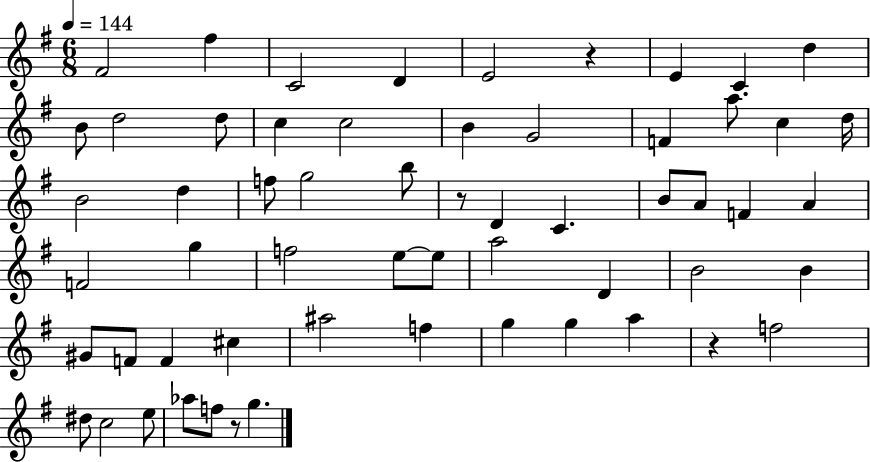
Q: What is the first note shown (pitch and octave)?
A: F#4